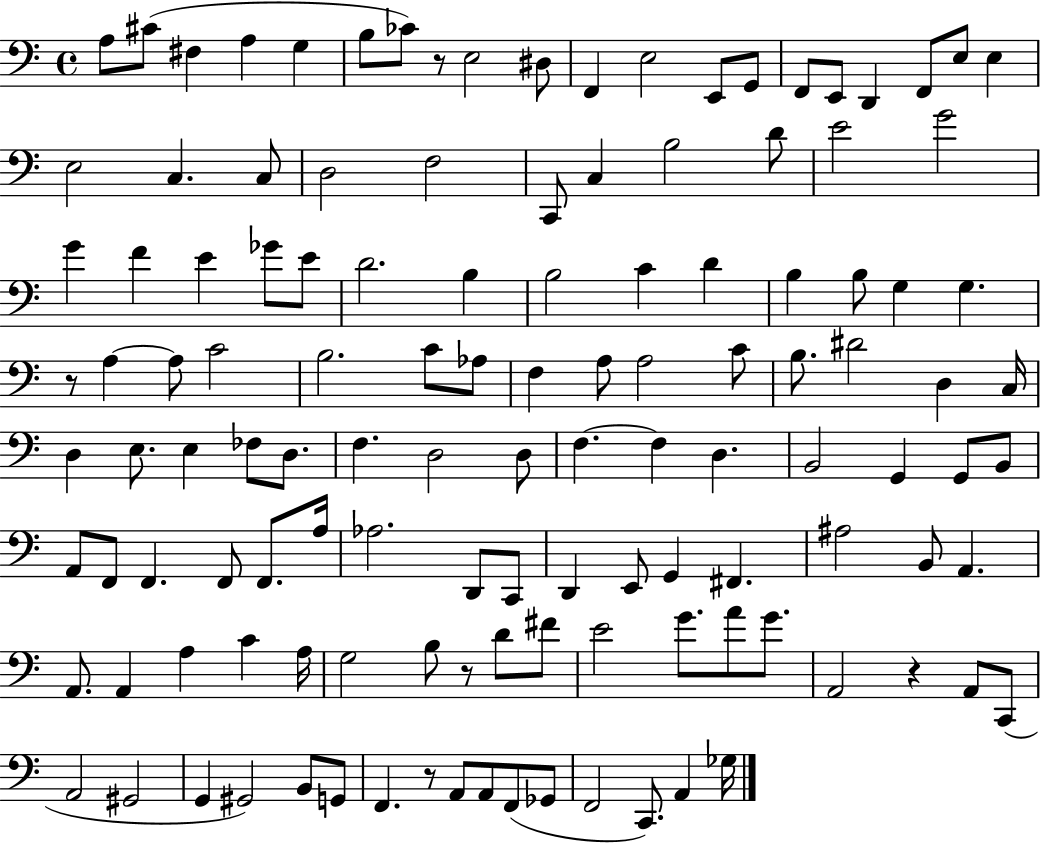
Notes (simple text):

A3/e C#4/e F#3/q A3/q G3/q B3/e Cb4/e R/e E3/h D#3/e F2/q E3/h E2/e G2/e F2/e E2/e D2/q F2/e E3/e E3/q E3/h C3/q. C3/e D3/h F3/h C2/e C3/q B3/h D4/e E4/h G4/h G4/q F4/q E4/q Gb4/e E4/e D4/h. B3/q B3/h C4/q D4/q B3/q B3/e G3/q G3/q. R/e A3/q A3/e C4/h B3/h. C4/e Ab3/e F3/q A3/e A3/h C4/e B3/e. D#4/h D3/q C3/s D3/q E3/e. E3/q Fb3/e D3/e. F3/q. D3/h D3/e F3/q. F3/q D3/q. B2/h G2/q G2/e B2/e A2/e F2/e F2/q. F2/e F2/e. A3/s Ab3/h. D2/e C2/e D2/q E2/e G2/q F#2/q. A#3/h B2/e A2/q. A2/e. A2/q A3/q C4/q A3/s G3/h B3/e R/e D4/e F#4/e E4/h G4/e. A4/e G4/e. A2/h R/q A2/e C2/e A2/h G#2/h G2/q G#2/h B2/e G2/e F2/q. R/e A2/e A2/e F2/e Gb2/e F2/h C2/e. A2/q Gb3/s